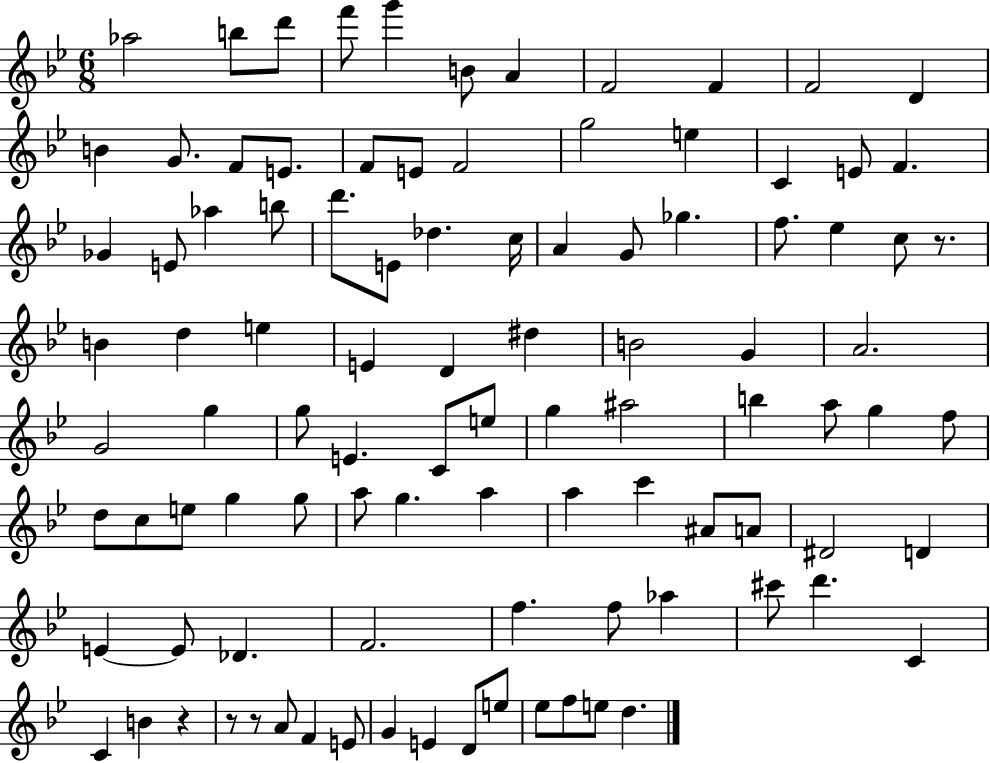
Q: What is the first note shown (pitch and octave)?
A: Ab5